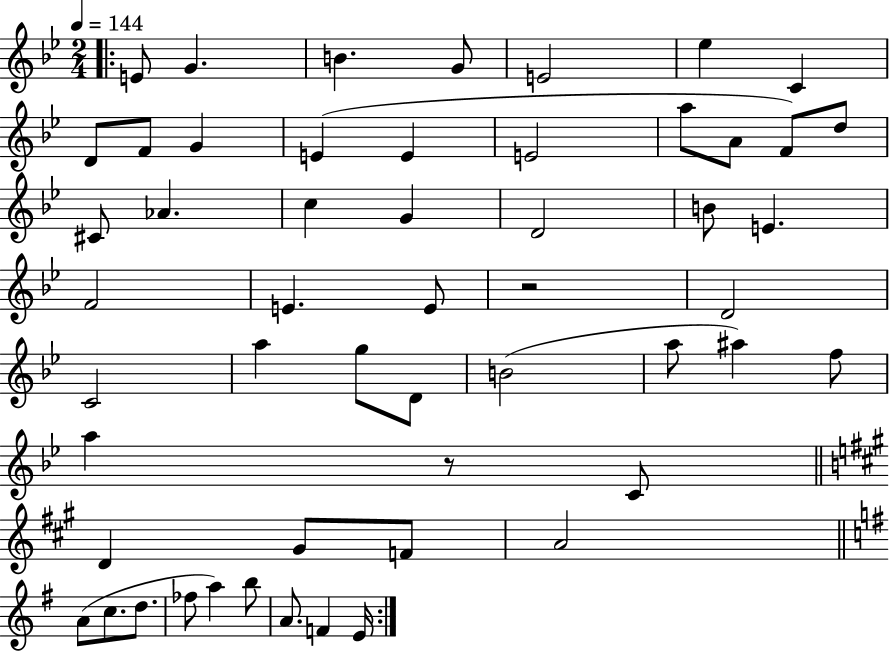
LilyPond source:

{
  \clef treble
  \numericTimeSignature
  \time 2/4
  \key bes \major
  \tempo 4 = 144
  \repeat volta 2 { \bar ".|:" e'8 g'4. | b'4. g'8 | e'2 | ees''4 c'4 | \break d'8 f'8 g'4 | e'4( e'4 | e'2 | a''8 a'8 f'8) d''8 | \break cis'8 aes'4. | c''4 g'4 | d'2 | b'8 e'4. | \break f'2 | e'4. e'8 | r2 | d'2 | \break c'2 | a''4 g''8 d'8 | b'2( | a''8 ais''4) f''8 | \break a''4 r8 c'8 | \bar "||" \break \key a \major d'4 gis'8 f'8 | a'2 | \bar "||" \break \key g \major a'8( c''8. d''8. | fes''8 a''4) b''8 | a'8. f'4 e'16 | }
}